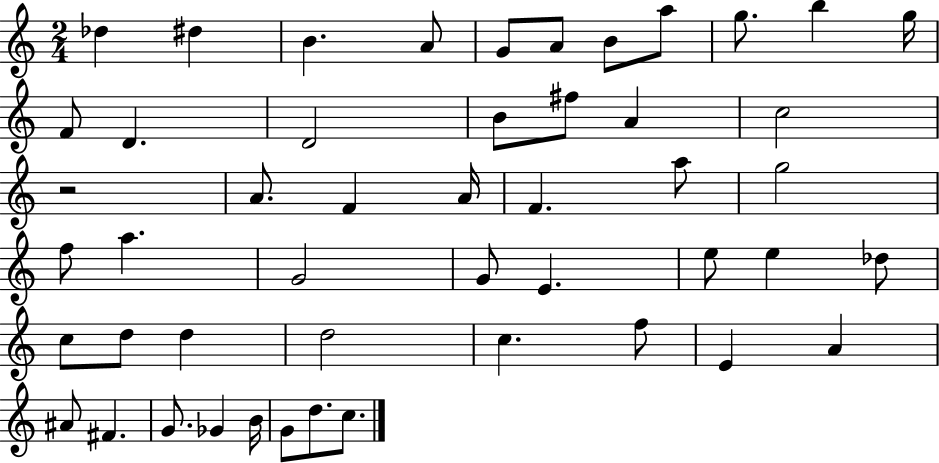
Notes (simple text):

Db5/q D#5/q B4/q. A4/e G4/e A4/e B4/e A5/e G5/e. B5/q G5/s F4/e D4/q. D4/h B4/e F#5/e A4/q C5/h R/h A4/e. F4/q A4/s F4/q. A5/e G5/h F5/e A5/q. G4/h G4/e E4/q. E5/e E5/q Db5/e C5/e D5/e D5/q D5/h C5/q. F5/e E4/q A4/q A#4/e F#4/q. G4/e. Gb4/q B4/s G4/e D5/e. C5/e.